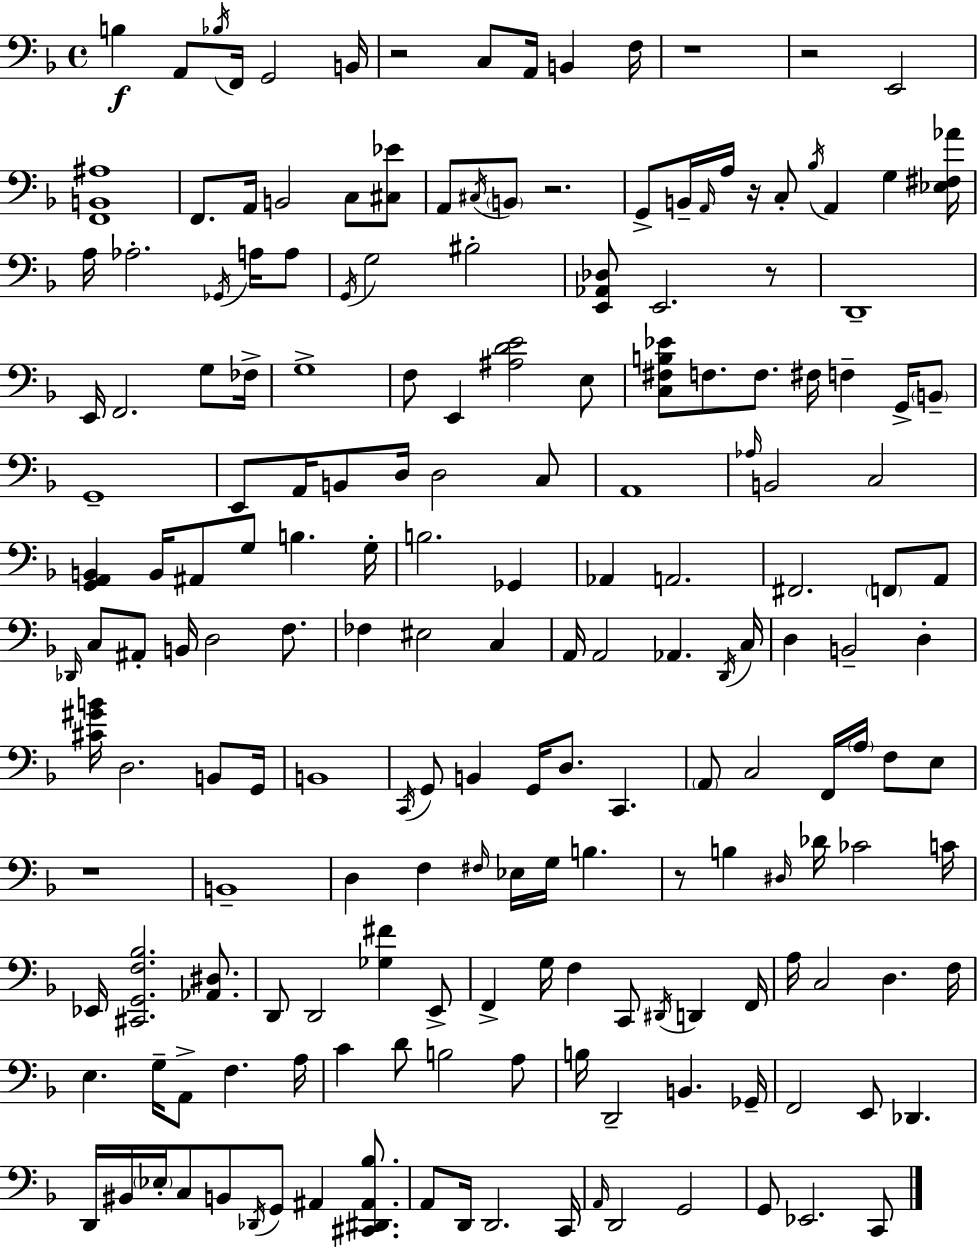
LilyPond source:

{
  \clef bass
  \time 4/4
  \defaultTimeSignature
  \key f \major
  b4\f a,8 \acciaccatura { bes16 } f,16 g,2 b,16 | r2 c8 a,16 b,4 f16 | r1 | r2 e,2 | \break <f, b, ais>1 | f,8. a,16 b,2 c8 <cis ees'>8 | a,8 \acciaccatura { cis16 } \parenthesize b,8 r2. | g,8-> b,16-- \grace { a,16 } a16 r16 c8-. \acciaccatura { bes16 } a,4 g4 <ees fis aes'>16 | \break a16 aes2.-. \acciaccatura { ges,16 } a16 a8 | \acciaccatura { g,16 } g2 bis2-. | <e, aes, des>8 e,2. r8 | d,1-- | \break e,16 f,2. g8 fes16-> | g1-> | f8 e,4 <ais d' e'>2 e8 | <c fis b ees'>8 f8. f8. fis16 f4-- g,16-> \parenthesize b,8-- | \break g,1-- | e,8 a,16 b,8 d16 d2 c8 | a,1 | \grace { aes16 } b,2 c2 | \break <g, a, b,>4 b,16 ais,8 g8 b4. g16-. | b2. ges,4 | aes,4 a,2. | fis,2. \parenthesize f,8 a,8 | \break \grace { des,16 } c8 ais,8-. b,16 d2 f8. | fes4 eis2 c4 | a,16 a,2 aes,4. \acciaccatura { d,16 } c16 | d4 b,2-- d4-. | \break <cis' gis' b'>16 d2. b,8 g,16 | b,1 | \acciaccatura { c,16 } g,8 b,4 g,16 d8. c,4. | \parenthesize a,8 c2 f,16 \parenthesize a16 f8 e8 | \break r1 | b,1-- | d4 f4 \grace { fis16 } ees16 g16 b4. | r8 b4 \grace { dis16 } des'16 ces'2 c'16 | \break ees,16 <cis, g, f bes>2. <aes, dis>8. | d,8 d,2 <ges fis'>4 e,8-> | f,4-> g16 f4 c,8 \acciaccatura { dis,16 } d,4 f,16 | a16 c2 d4. f16 | \break e4. g16-- a,8-> f4. a16 | c'4 d'8 b2 a8 | b16 d,2-- b,4. ges,16-- | f,2 e,8 des,4. | \break d,16 bis,16 \parenthesize ees16-. c8 b,8 \acciaccatura { des,16 } g,8 ais,4 <cis, dis, ais, bes>8. | a,8 d,16 d,2. c,16 | \grace { a,16 } d,2 g,2 | g,8 ees,2. c,8 | \break \bar "|."
}